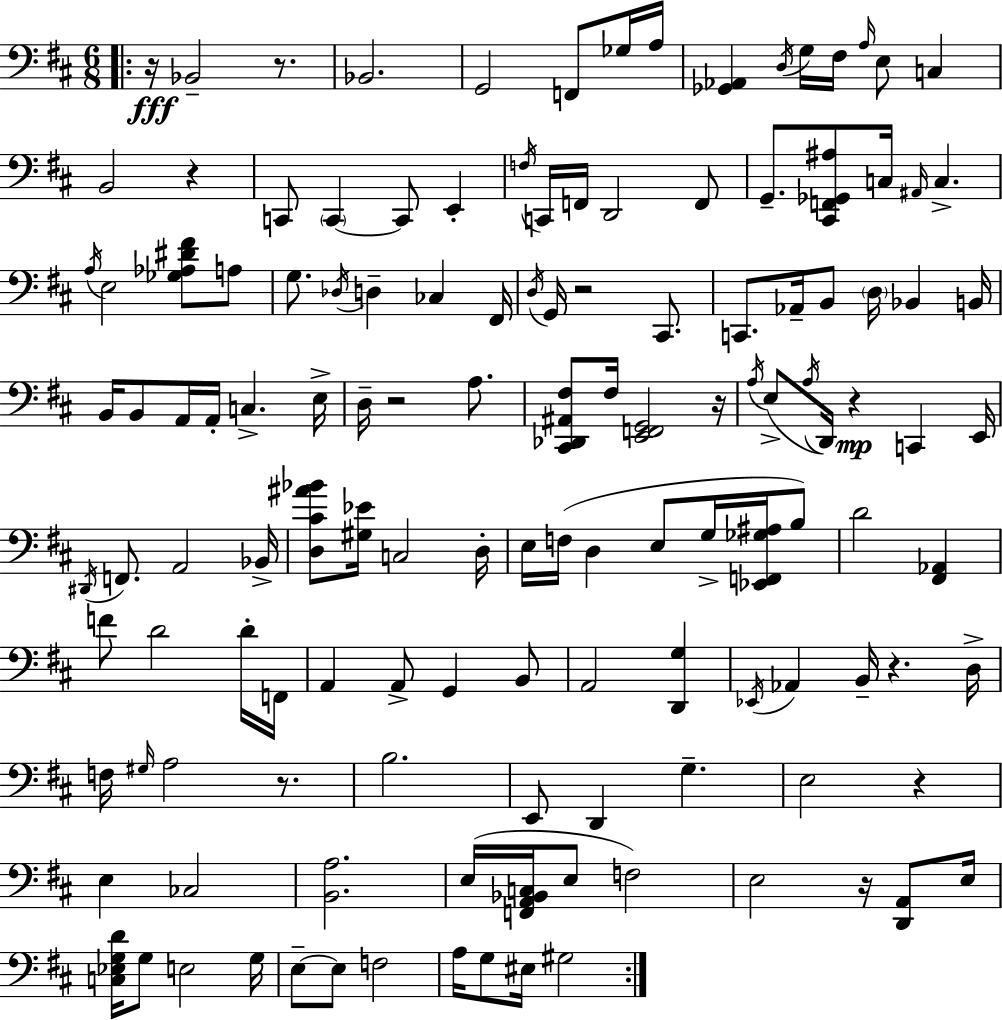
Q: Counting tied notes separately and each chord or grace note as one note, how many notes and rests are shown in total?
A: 134